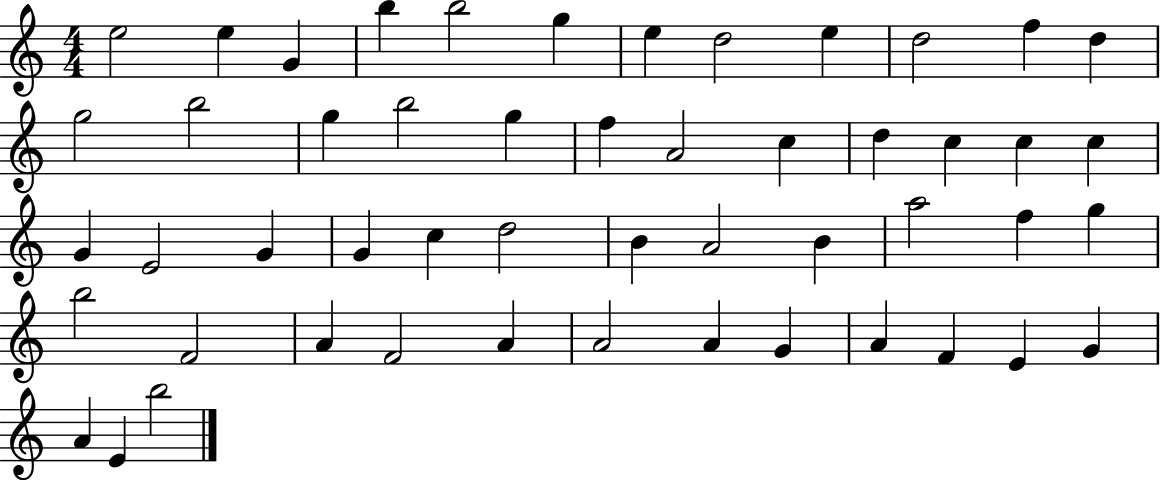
E5/h E5/q G4/q B5/q B5/h G5/q E5/q D5/h E5/q D5/h F5/q D5/q G5/h B5/h G5/q B5/h G5/q F5/q A4/h C5/q D5/q C5/q C5/q C5/q G4/q E4/h G4/q G4/q C5/q D5/h B4/q A4/h B4/q A5/h F5/q G5/q B5/h F4/h A4/q F4/h A4/q A4/h A4/q G4/q A4/q F4/q E4/q G4/q A4/q E4/q B5/h